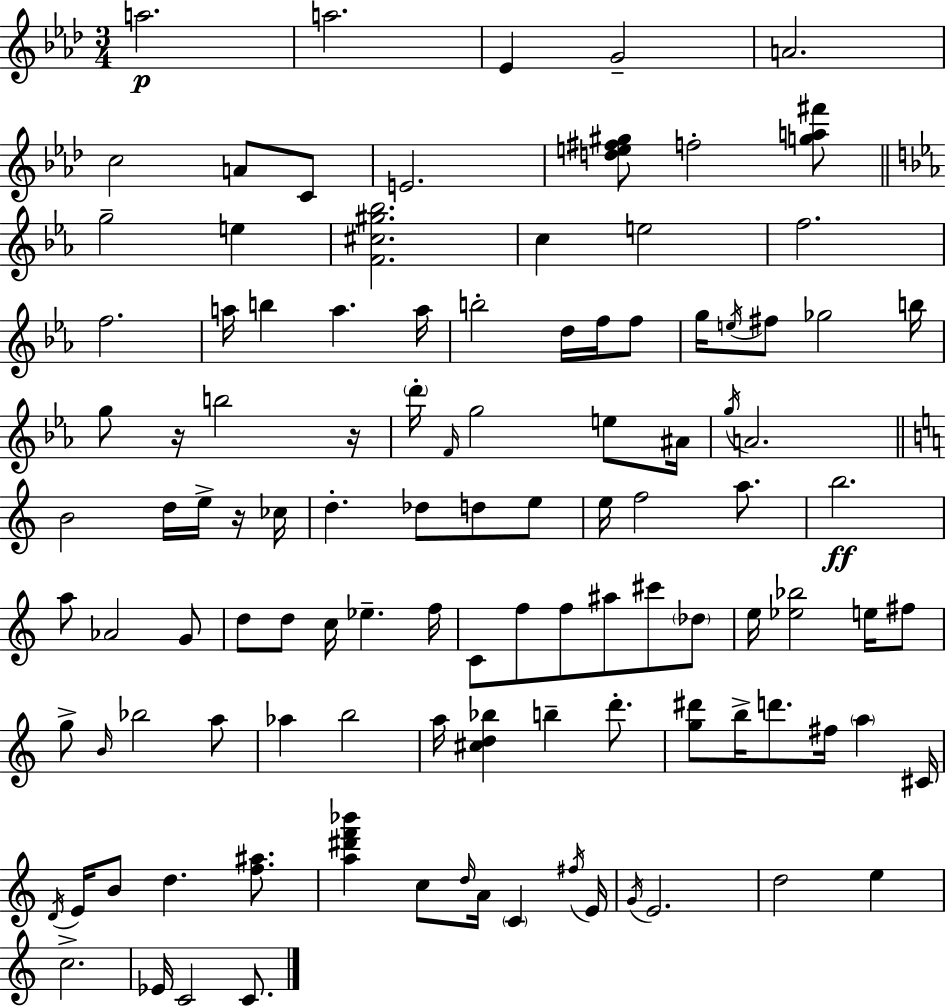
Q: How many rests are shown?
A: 3